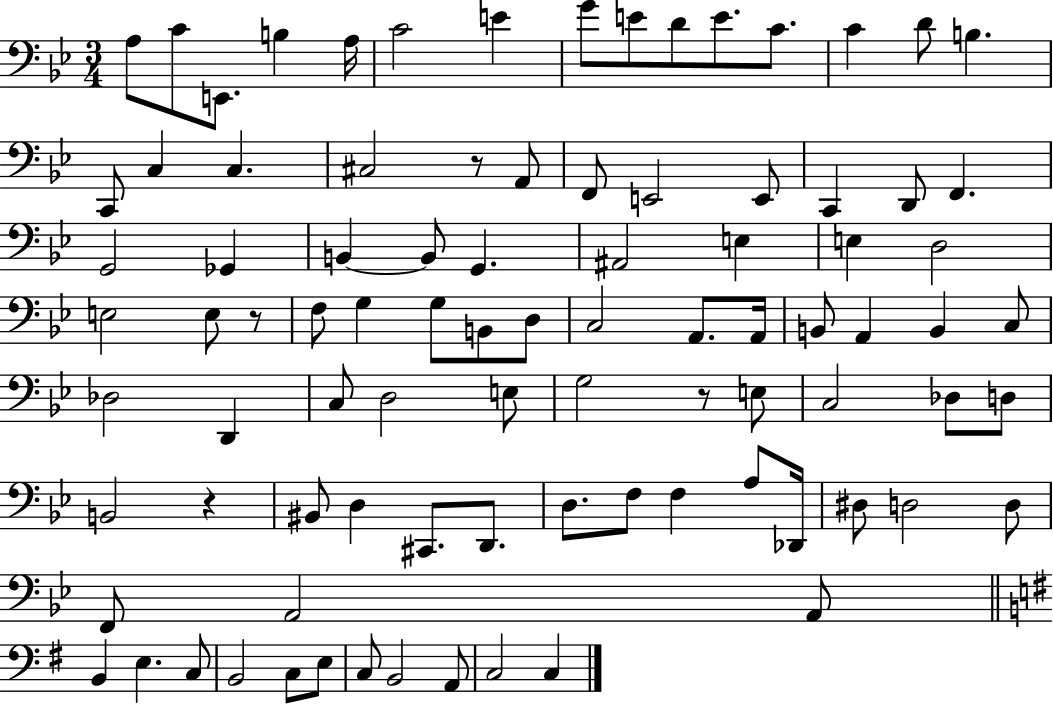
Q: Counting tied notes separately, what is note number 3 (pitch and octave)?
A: E2